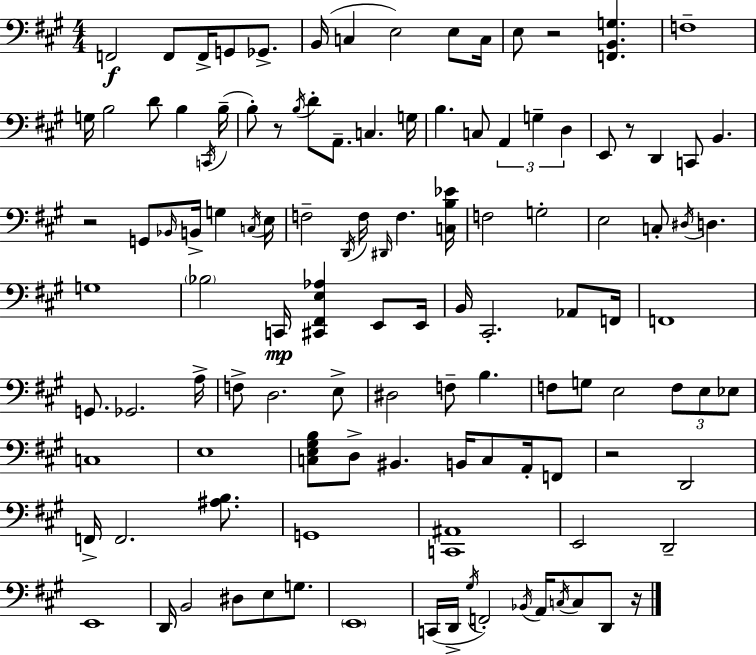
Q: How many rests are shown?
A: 6